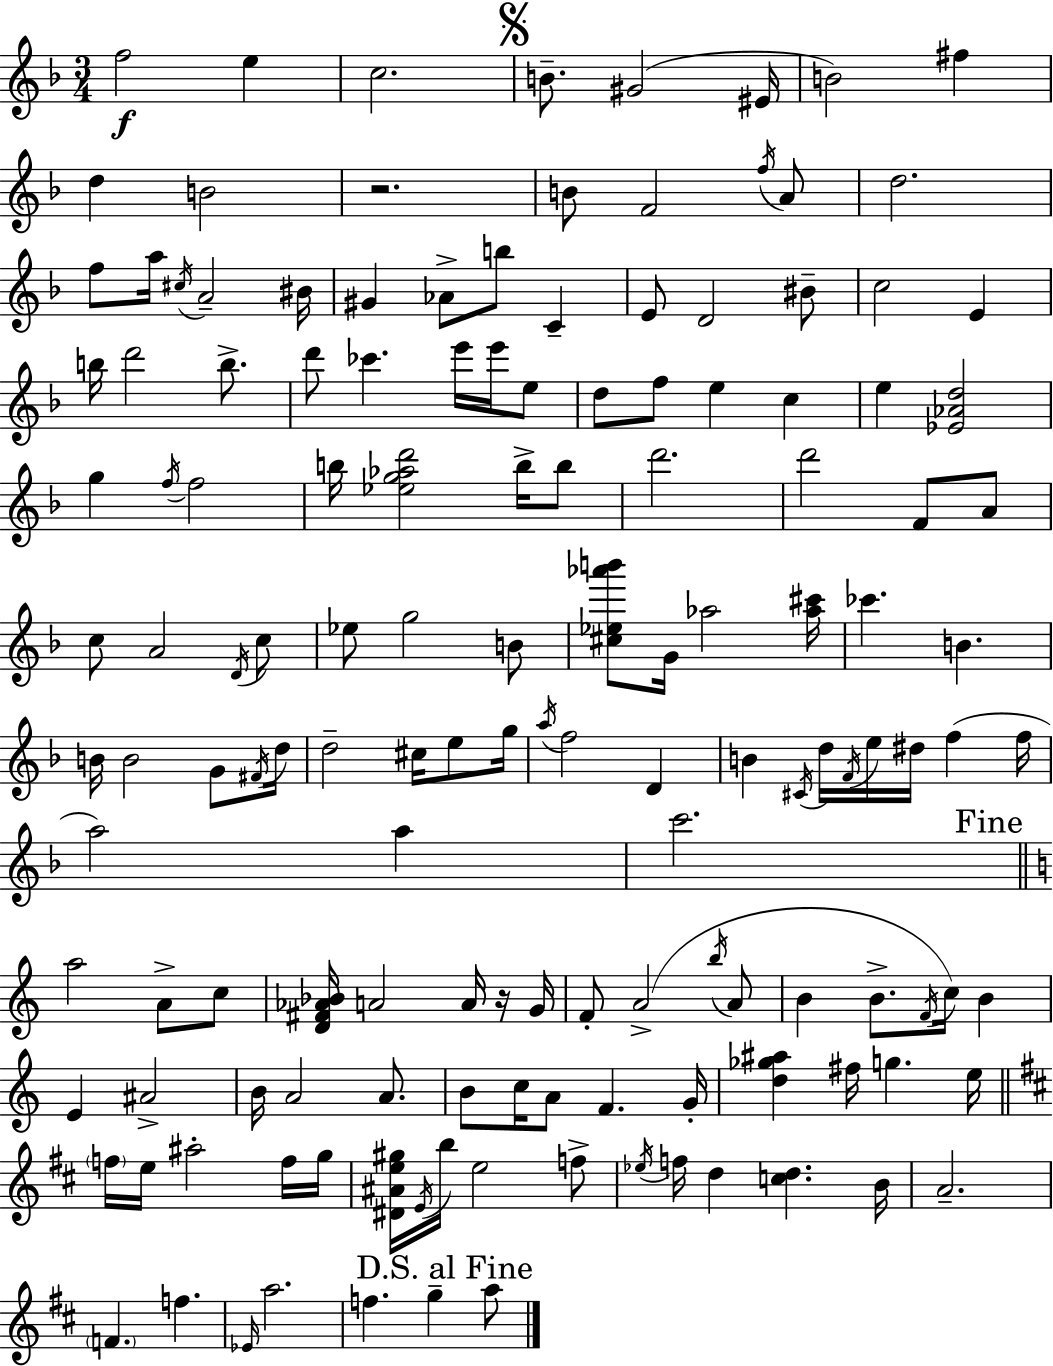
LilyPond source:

{
  \clef treble
  \numericTimeSignature
  \time 3/4
  \key d \minor
  f''2\f e''4 | c''2. | \mark \markup { \musicglyph "scripts.segno" } b'8.-- gis'2( eis'16 | b'2) fis''4 | \break d''4 b'2 | r2. | b'8 f'2 \acciaccatura { f''16 } a'8 | d''2. | \break f''8 a''16 \acciaccatura { cis''16 } a'2-- bis'16 | gis'4 aes'8-> b''8 c'4-- | e'8 d'2 bis'8-- | c''2 e'4 | \break b''16 d'''2 b''8.-> | d'''8 ces'''4. e'''16 e'''16 e''8 | d''8 f''8 e''4 c''4 | e''4 <ees' aes' d''>2 | \break g''4 \acciaccatura { f''16 } f''2 | b''16 <ees'' g'' aes'' d'''>2 b''16-> b''8 | d'''2. | d'''2 f'8 a'8 | \break c''8 a'2 \acciaccatura { d'16 } c''8 | ees''8 g''2 b'8 | <cis'' ees'' aes''' b'''>8 g'16 aes''2 <aes'' cis'''>16 | ces'''4. b'4. | \break b'16 b'2 g'8 \acciaccatura { fis'16 } d''16 | d''2-- cis''16 e''8 g''16 | \acciaccatura { a''16 } f''2 d'4 | b'4 \acciaccatura { cis'16 } d''16 \acciaccatura { f'16 } e''16 dis''16 f''4( f''16 | \break a''2) a''4 | c'''2. | \once \override Score.RehearsalMark.break-visibility = #begin-of-line-invisible \once \override Score.RehearsalMark.self-alignment-X = #RIGHT \mark "Fine" \bar "||" \break \key a \minor a''2 a'8-> c''8 | <d' fis' aes' bes'>16 a'2 a'16 r16 g'16 | f'8-. a'2->( \acciaccatura { b''16 } a'8 | b'4 b'8.-> \acciaccatura { f'16 }) c''16 b'4 | \break e'4 ais'2-> | b'16 a'2 a'8. | b'8 c''16 a'8 f'4. g'16-. | <d'' ges'' ais''>4 fis''16 g''4. e''16 | \break \bar "||" \break \key d \major \parenthesize f''16 e''16 ais''2-. f''16 g''16 | <dis' ais' e'' gis''>16 \acciaccatura { e'16 } b''16 e''2 f''8-> | \acciaccatura { ees''16 } f''16 d''4 <c'' d''>4. b'16 | a'2.-- | \break \parenthesize f'4. f''4. | \grace { ees'16 } a''2. | f''4. g''4-- a''8 | \once \override Score.RehearsalMark.break-visibility = #begin-of-line-invisible \once \override Score.RehearsalMark.self-alignment-X = #RIGHT \mark "D.S. al Fine" \bar "|."
}